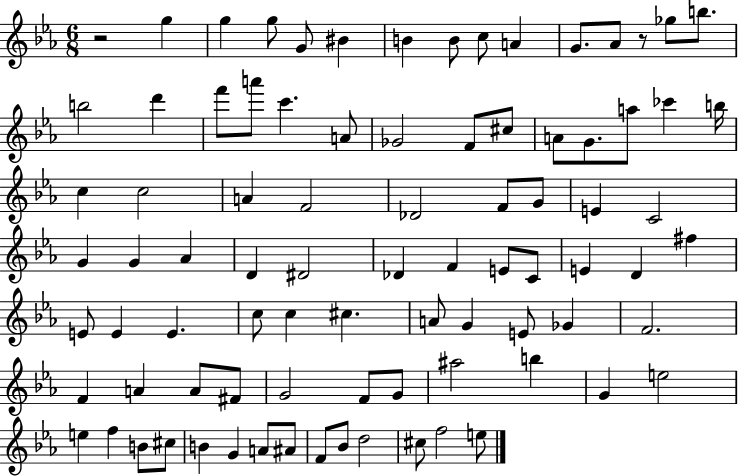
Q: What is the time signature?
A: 6/8